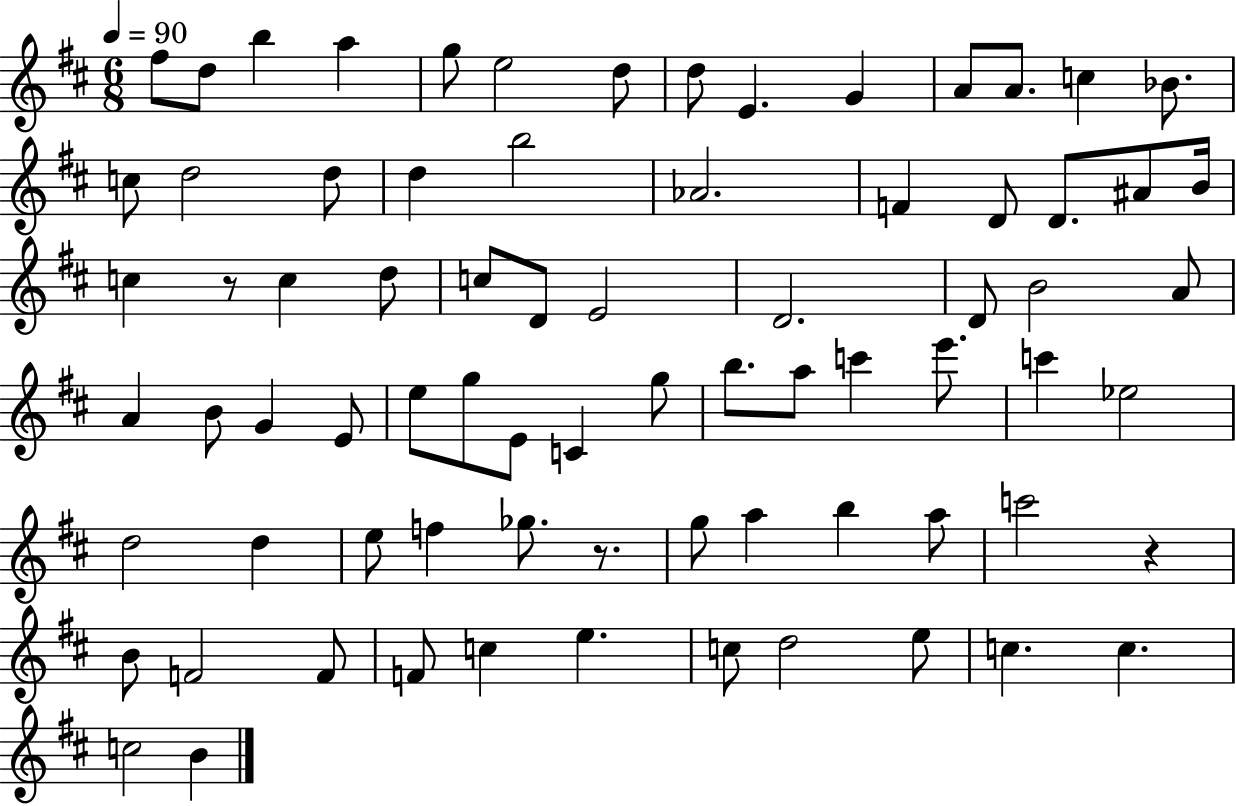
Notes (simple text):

F#5/e D5/e B5/q A5/q G5/e E5/h D5/e D5/e E4/q. G4/q A4/e A4/e. C5/q Bb4/e. C5/e D5/h D5/e D5/q B5/h Ab4/h. F4/q D4/e D4/e. A#4/e B4/s C5/q R/e C5/q D5/e C5/e D4/e E4/h D4/h. D4/e B4/h A4/e A4/q B4/e G4/q E4/e E5/e G5/e E4/e C4/q G5/e B5/e. A5/e C6/q E6/e. C6/q Eb5/h D5/h D5/q E5/e F5/q Gb5/e. R/e. G5/e A5/q B5/q A5/e C6/h R/q B4/e F4/h F4/e F4/e C5/q E5/q. C5/e D5/h E5/e C5/q. C5/q. C5/h B4/q